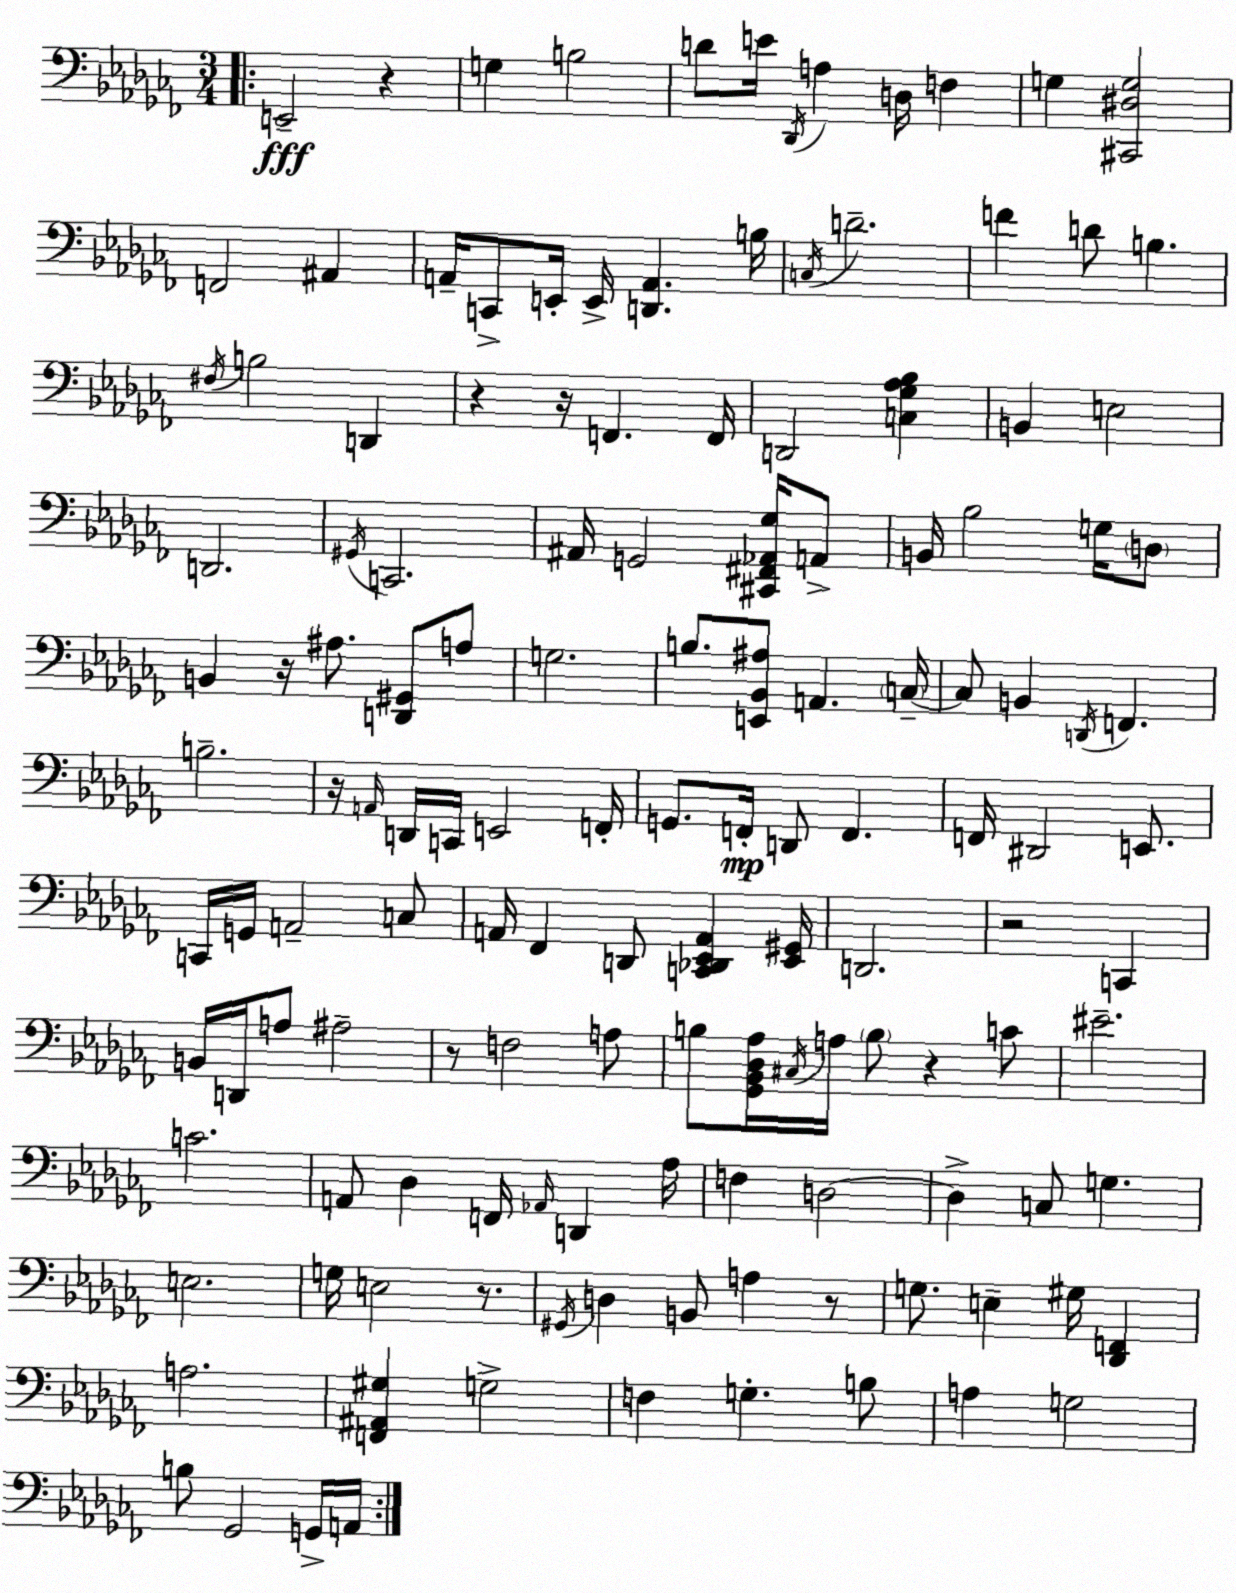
X:1
T:
M:3/4
L:1/8
K:Abm clef=bass
|: !fff!!tenuto!=E,,4 z2 | =G,2 =B,4 | =D =E/2 {/_D,,/2} =A,2 =D,/2 =F,2 | =G,2 [^C,,^D,=G,]4 |
=F,,4 ^A,,2 | !tenuto!=A,,/2 !accent!=C,, .=E,,/2 !accent!=E,,/2 [=D,,=A,,]3 =B,/2 | {/=C,/2} !tenuto!=D6 | =F2 =D =B,3 |
{/^F,/2} =B,4 =D,,2 | z2 z/2 =F,,3 =F,,/2 | =D,,4 [=C,G,A,B,]2 | =B,,2 =E,4 |
=D,,6 | {/^G,,/2} =C,,6 | ^A,,/2 =G,,4 [^C,,^F,,_A,,_G,]/2 !accent!=A,, | =B,,/2 _B,4 =G,/2 =D, |
=B,,2 z/2 ^A,3/2 [=D,,^G,,] =A, | =G,6 | =B,3/2 [=E,,_B,,^A,] =A,,3 !tenuto!=C,/2- | =C, =B,,2 {/=D,,/2} =F,,3 |
!tenuto!=B,6 | z/2 {=A,,/2} =D,,/2 =C,,/2 =E,,4 .=F,,/2 | =G,,3/2 !mp!.=F,,/2 =D,, =F,,3 | =F,,/2 ^D,,4 =E,,3/2 |
=C,,/2 =G,,/2 !tenuto!=A,,4 =C, | =A,,/2 F,,2 =D,, [=C,,_D,,E,,=A,,]2 [E,,^G,,]/2 | =D,,6 | z4 =C,,2 |
=B,,/2 =D,,/2 =A, !tenuto!^A,4 | z =F,4 =A, | =B, [G,,_B,,D,A,]/2 {/^C,/2} =A,/2 =B, z2 =C | !tenuto!^E6 |
=C6 | =A,, D,2 =F,,/2 {_A,,/2} =D,,2 _A,/2 | =F,2 =D,4- | !accent!=D,2 =C, =G,3 |
=E,6 | =G,/2 =E,4 z3/2 | {/^G,,/2} =D,2 =B,, =A,2 z | =G,3/2 !tenuto!=E,2 ^G,/2 [D,,=F,,]2 |
=A,6 | [=F,,^A,,^G,]2 !accent!=G,4 | =F,2 .=G,3 =B, | =A,2 =G,4 |
=B, G,,4 !accent!=G,,/2 =A,,/2 :|